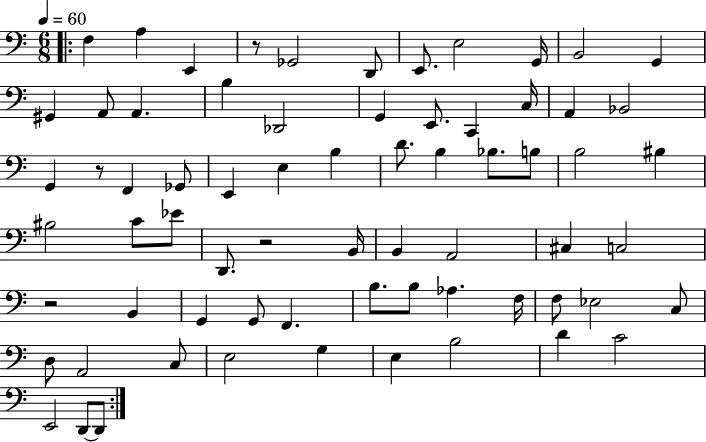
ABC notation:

X:1
T:
M:6/8
L:1/8
Q:1/4=60
K:C clef=bass
|: F,2 A,2 E,,2 | z _G,,4 D,, | E,,3/2 E,4 G,,/2 | B,,4 G,,2 |
^G,,2 A,, A,,3 | B,2 _D,,4 | G,,2 E,,3/2 C,,2 C,/2 | A,,2 _B,,4 |
G,,2 z F,,2 _G,, | E,,2 E,2 B,2 | D3/2 B,2 _B,3/2 =B, | B,4 ^B,2 |
^B,4 C _E | D,,3/2 z4 B,,/2 | B,,2 A,,4 | ^C,2 =C,4 |
z4 B,,2 | G,,2 G,, F,,3 | B,3/2 B, _A,3 F,/2 | F, _E,4 C, |
D, A,,4 C, | E,4 G,2 | E,2 B,4 | D2 C4 |
E,,4 D,,- D,, :|